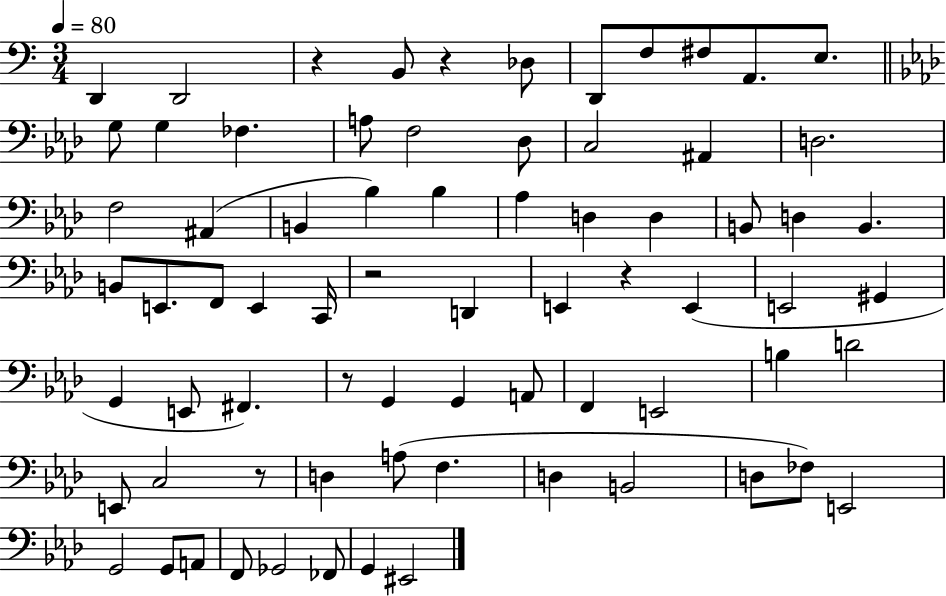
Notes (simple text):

D2/q D2/h R/q B2/e R/q Db3/e D2/e F3/e F#3/e A2/e. E3/e. G3/e G3/q Fb3/q. A3/e F3/h Db3/e C3/h A#2/q D3/h. F3/h A#2/q B2/q Bb3/q Bb3/q Ab3/q D3/q D3/q B2/e D3/q B2/q. B2/e E2/e. F2/e E2/q C2/s R/h D2/q E2/q R/q E2/q E2/h G#2/q G2/q E2/e F#2/q. R/e G2/q G2/q A2/e F2/q E2/h B3/q D4/h E2/e C3/h R/e D3/q A3/e F3/q. D3/q B2/h D3/e Fb3/e E2/h G2/h G2/e A2/e F2/e Gb2/h Fb2/e G2/q E#2/h